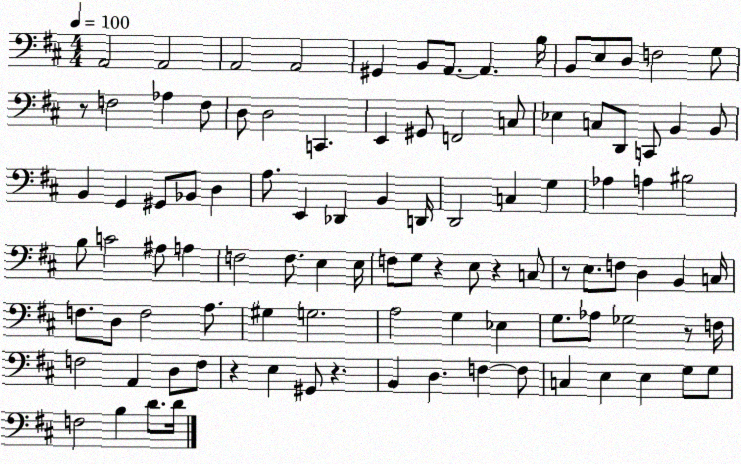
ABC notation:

X:1
T:
M:4/4
L:1/8
Q:1/4=100
K:D clef=bass
A,,4 A,,4 | A,,4 A,,4 | ^G,,2 B,, A,,3/2- A,,3 B,/2 | B,, E, D, =F,4 G, |
z =F,4 _A,2 =F, | D, D,4 =C,,3 | E,,2 ^G,, =F,,4 =C, | _E,2 =C, D,, =C,, B,,2 B,, |
B,,2 G,,2 ^G,, _B,, D,2 | A,3/2 E,,2 _D,,2 B,,2 =D,,/2 | D,,4 =C,2 G,2 | _A,2 =A,2 ^B,4 |
B, =C4 ^A, =A,2 | =F,4 =F,3/2 E,2 E,/2 | =F, G, z2 E, z2 =C, | z E,3/2 =F, D,2 B,,2 =C,/2 |
=F,3/2 D, =F,4 A,3/2 | ^G,2 =G,6 | A,4 G,2 _E,2 | G,3/2 _A, _G,4 z =F,/2 |
=F,4 A,,2 D, =F, | z2 E,2 ^G,, z3 | B,,2 D,3 =F,2- =F, | =C,2 E,2 E,2 G, G, |
=F,4 B,2 D3/2 D/2 |]